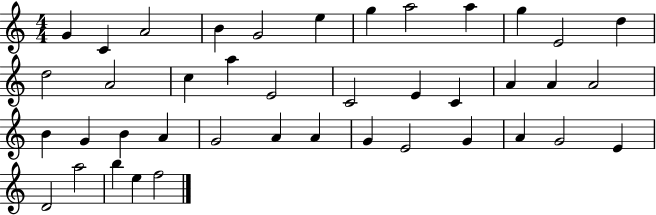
X:1
T:
M:4/4
L:1/8
K:C
G2 C2 A4 | B2 G4 e2 | g2 a4 a2 | g2 E4 d2 |
d4 A4 | c2 a2 E4 | C4 E2 C2 | A2 A2 A4 |
B2 G2 B2 A2 | G4 A2 A2 | G2 E4 G2 | A2 G4 E2 |
D4 a4 | b2 e2 f4 |]